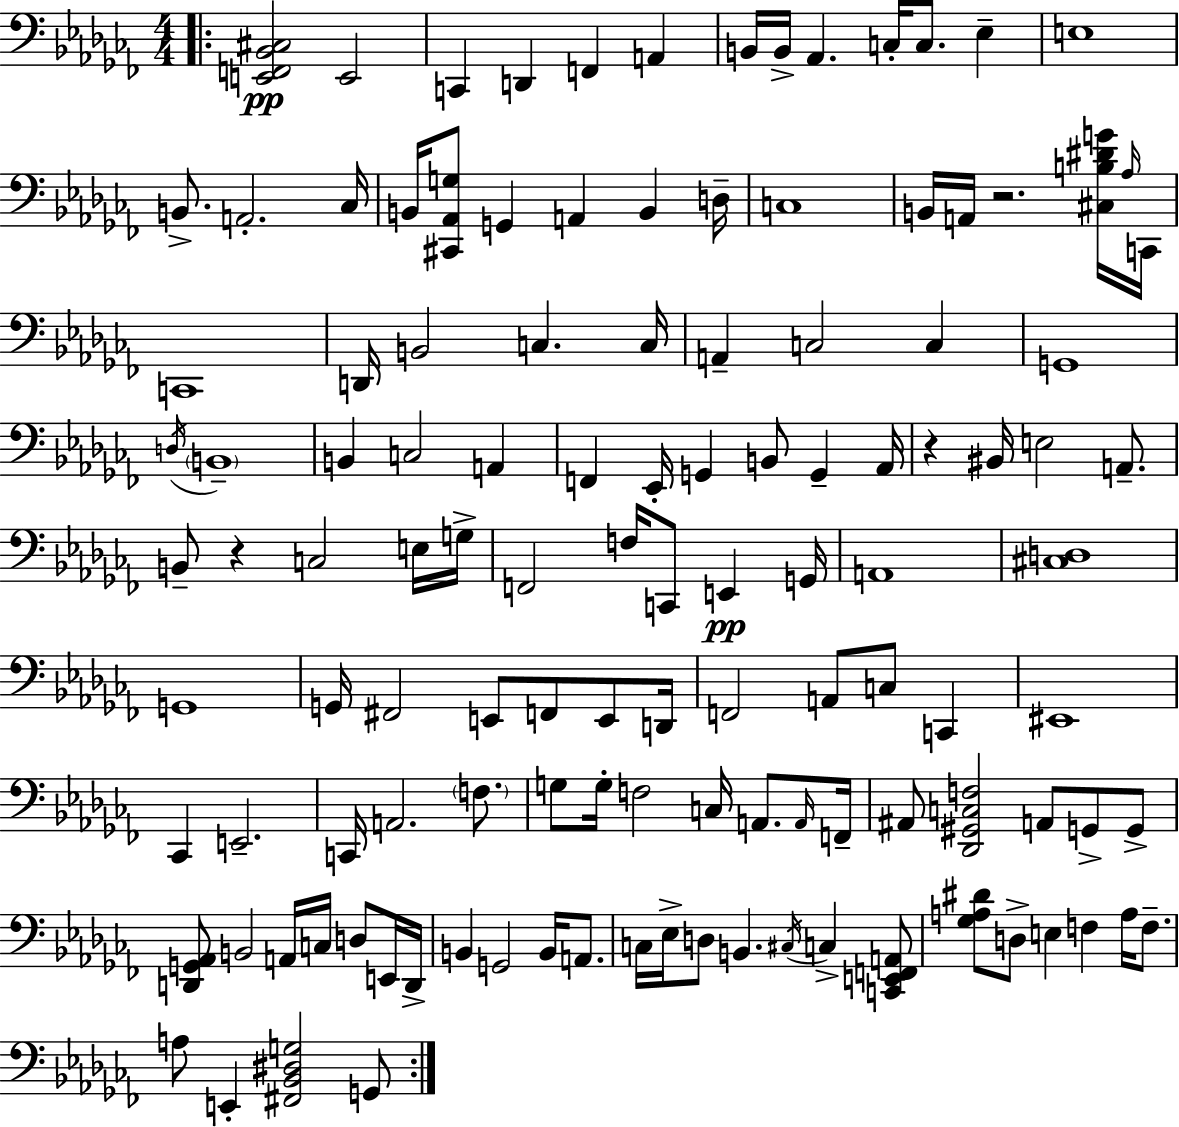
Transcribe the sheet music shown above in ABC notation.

X:1
T:
M:4/4
L:1/8
K:Abm clef=bass
|: !pp![=E,,=F,,B,,^C,]4 =E,,4 | =C,,2 =D,,2 =F,,2 =A,,2 | =B,,/2 !accent!=B,,/2 A,,3 .=C,/2 =C,3/2 !tenuto!E,2 | =E,8 |
!accent!=B,,3/2 .=A,,6 C,/2 | =B,,/2 [^C,,A,,=G,] =G,,2 =A,,2 =B,,2 !tenuto!=D,/2 | =C,8 | =B,,/2 =A,,/2 z6 [^C,=B,^D=G]/2 {_A,/2} =C,,/2 |
=C,,8 | =D,,/2 =B,,4 =C,3 =C,/2 | !tenuto!=A,,2 =C,4 =C,2 | =G,,8 |
{/=D,/2} !tenuto!=B,,8 | =B,,2 =C,4 =A,,2 | =F,,2 .E,,/2 =G,,2 =B,, !tenuto!=G,,2 A,,/2 | z2 ^B,,/2 =E,4 !tenuto!=A,,3/2 |
!tenuto!=B,, z2 =C,4 =E,/2 !accent!=G,/2 | =F,,4 =F,/2 =C,, !pp!=E,,2 =G,,/2 | =A,,8 | [^C,=D,]8 |
=G,,8 | =G,,/2 ^F,,4 =E,, =F,, =E,, =D,,/2 | =F,,4 =A,, =C, =C,,2 | ^E,,8 |
C,,2 !tenuto!=E,,6 | =C,,/2 =A,,6 =F,3/2 | =G, .=G,/2 =F,4 =C,/2 =A,,3/2 {=A,,/2} !tenuto!=F,,/2 | ^A,, [D,,^G,,=C,=F,]4 =A,, !accent!=G,, !accent!=G,, |
[=D,,=G,,A,,] =B,,4 =A,,/2 =C,/2 =D, =E,,/2 !accent!=D,,/2 | =B,,2 =G,,4 =B,,/2 =A,,3/2 | =C,/2 !accent!E,/2 =D, =B,,3 {/^C,/2} !accent!=C,2 [=C,,=E,,=F,,=A,,] | [G,=A,^D] !accent!=D, =E,2 =F,2 =A,/2 !tenuto!=F,3/2 |
=A, .=E,,2 [^F,,B,,^D,=G,]4 =G,, :|